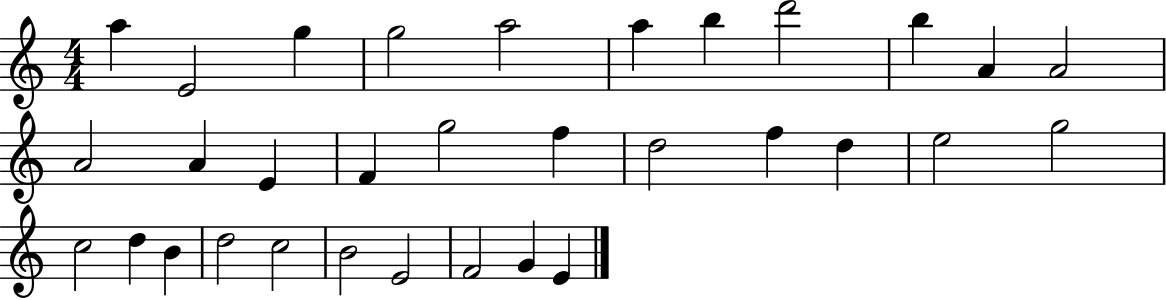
{
  \clef treble
  \numericTimeSignature
  \time 4/4
  \key c \major
  a''4 e'2 g''4 | g''2 a''2 | a''4 b''4 d'''2 | b''4 a'4 a'2 | \break a'2 a'4 e'4 | f'4 g''2 f''4 | d''2 f''4 d''4 | e''2 g''2 | \break c''2 d''4 b'4 | d''2 c''2 | b'2 e'2 | f'2 g'4 e'4 | \break \bar "|."
}